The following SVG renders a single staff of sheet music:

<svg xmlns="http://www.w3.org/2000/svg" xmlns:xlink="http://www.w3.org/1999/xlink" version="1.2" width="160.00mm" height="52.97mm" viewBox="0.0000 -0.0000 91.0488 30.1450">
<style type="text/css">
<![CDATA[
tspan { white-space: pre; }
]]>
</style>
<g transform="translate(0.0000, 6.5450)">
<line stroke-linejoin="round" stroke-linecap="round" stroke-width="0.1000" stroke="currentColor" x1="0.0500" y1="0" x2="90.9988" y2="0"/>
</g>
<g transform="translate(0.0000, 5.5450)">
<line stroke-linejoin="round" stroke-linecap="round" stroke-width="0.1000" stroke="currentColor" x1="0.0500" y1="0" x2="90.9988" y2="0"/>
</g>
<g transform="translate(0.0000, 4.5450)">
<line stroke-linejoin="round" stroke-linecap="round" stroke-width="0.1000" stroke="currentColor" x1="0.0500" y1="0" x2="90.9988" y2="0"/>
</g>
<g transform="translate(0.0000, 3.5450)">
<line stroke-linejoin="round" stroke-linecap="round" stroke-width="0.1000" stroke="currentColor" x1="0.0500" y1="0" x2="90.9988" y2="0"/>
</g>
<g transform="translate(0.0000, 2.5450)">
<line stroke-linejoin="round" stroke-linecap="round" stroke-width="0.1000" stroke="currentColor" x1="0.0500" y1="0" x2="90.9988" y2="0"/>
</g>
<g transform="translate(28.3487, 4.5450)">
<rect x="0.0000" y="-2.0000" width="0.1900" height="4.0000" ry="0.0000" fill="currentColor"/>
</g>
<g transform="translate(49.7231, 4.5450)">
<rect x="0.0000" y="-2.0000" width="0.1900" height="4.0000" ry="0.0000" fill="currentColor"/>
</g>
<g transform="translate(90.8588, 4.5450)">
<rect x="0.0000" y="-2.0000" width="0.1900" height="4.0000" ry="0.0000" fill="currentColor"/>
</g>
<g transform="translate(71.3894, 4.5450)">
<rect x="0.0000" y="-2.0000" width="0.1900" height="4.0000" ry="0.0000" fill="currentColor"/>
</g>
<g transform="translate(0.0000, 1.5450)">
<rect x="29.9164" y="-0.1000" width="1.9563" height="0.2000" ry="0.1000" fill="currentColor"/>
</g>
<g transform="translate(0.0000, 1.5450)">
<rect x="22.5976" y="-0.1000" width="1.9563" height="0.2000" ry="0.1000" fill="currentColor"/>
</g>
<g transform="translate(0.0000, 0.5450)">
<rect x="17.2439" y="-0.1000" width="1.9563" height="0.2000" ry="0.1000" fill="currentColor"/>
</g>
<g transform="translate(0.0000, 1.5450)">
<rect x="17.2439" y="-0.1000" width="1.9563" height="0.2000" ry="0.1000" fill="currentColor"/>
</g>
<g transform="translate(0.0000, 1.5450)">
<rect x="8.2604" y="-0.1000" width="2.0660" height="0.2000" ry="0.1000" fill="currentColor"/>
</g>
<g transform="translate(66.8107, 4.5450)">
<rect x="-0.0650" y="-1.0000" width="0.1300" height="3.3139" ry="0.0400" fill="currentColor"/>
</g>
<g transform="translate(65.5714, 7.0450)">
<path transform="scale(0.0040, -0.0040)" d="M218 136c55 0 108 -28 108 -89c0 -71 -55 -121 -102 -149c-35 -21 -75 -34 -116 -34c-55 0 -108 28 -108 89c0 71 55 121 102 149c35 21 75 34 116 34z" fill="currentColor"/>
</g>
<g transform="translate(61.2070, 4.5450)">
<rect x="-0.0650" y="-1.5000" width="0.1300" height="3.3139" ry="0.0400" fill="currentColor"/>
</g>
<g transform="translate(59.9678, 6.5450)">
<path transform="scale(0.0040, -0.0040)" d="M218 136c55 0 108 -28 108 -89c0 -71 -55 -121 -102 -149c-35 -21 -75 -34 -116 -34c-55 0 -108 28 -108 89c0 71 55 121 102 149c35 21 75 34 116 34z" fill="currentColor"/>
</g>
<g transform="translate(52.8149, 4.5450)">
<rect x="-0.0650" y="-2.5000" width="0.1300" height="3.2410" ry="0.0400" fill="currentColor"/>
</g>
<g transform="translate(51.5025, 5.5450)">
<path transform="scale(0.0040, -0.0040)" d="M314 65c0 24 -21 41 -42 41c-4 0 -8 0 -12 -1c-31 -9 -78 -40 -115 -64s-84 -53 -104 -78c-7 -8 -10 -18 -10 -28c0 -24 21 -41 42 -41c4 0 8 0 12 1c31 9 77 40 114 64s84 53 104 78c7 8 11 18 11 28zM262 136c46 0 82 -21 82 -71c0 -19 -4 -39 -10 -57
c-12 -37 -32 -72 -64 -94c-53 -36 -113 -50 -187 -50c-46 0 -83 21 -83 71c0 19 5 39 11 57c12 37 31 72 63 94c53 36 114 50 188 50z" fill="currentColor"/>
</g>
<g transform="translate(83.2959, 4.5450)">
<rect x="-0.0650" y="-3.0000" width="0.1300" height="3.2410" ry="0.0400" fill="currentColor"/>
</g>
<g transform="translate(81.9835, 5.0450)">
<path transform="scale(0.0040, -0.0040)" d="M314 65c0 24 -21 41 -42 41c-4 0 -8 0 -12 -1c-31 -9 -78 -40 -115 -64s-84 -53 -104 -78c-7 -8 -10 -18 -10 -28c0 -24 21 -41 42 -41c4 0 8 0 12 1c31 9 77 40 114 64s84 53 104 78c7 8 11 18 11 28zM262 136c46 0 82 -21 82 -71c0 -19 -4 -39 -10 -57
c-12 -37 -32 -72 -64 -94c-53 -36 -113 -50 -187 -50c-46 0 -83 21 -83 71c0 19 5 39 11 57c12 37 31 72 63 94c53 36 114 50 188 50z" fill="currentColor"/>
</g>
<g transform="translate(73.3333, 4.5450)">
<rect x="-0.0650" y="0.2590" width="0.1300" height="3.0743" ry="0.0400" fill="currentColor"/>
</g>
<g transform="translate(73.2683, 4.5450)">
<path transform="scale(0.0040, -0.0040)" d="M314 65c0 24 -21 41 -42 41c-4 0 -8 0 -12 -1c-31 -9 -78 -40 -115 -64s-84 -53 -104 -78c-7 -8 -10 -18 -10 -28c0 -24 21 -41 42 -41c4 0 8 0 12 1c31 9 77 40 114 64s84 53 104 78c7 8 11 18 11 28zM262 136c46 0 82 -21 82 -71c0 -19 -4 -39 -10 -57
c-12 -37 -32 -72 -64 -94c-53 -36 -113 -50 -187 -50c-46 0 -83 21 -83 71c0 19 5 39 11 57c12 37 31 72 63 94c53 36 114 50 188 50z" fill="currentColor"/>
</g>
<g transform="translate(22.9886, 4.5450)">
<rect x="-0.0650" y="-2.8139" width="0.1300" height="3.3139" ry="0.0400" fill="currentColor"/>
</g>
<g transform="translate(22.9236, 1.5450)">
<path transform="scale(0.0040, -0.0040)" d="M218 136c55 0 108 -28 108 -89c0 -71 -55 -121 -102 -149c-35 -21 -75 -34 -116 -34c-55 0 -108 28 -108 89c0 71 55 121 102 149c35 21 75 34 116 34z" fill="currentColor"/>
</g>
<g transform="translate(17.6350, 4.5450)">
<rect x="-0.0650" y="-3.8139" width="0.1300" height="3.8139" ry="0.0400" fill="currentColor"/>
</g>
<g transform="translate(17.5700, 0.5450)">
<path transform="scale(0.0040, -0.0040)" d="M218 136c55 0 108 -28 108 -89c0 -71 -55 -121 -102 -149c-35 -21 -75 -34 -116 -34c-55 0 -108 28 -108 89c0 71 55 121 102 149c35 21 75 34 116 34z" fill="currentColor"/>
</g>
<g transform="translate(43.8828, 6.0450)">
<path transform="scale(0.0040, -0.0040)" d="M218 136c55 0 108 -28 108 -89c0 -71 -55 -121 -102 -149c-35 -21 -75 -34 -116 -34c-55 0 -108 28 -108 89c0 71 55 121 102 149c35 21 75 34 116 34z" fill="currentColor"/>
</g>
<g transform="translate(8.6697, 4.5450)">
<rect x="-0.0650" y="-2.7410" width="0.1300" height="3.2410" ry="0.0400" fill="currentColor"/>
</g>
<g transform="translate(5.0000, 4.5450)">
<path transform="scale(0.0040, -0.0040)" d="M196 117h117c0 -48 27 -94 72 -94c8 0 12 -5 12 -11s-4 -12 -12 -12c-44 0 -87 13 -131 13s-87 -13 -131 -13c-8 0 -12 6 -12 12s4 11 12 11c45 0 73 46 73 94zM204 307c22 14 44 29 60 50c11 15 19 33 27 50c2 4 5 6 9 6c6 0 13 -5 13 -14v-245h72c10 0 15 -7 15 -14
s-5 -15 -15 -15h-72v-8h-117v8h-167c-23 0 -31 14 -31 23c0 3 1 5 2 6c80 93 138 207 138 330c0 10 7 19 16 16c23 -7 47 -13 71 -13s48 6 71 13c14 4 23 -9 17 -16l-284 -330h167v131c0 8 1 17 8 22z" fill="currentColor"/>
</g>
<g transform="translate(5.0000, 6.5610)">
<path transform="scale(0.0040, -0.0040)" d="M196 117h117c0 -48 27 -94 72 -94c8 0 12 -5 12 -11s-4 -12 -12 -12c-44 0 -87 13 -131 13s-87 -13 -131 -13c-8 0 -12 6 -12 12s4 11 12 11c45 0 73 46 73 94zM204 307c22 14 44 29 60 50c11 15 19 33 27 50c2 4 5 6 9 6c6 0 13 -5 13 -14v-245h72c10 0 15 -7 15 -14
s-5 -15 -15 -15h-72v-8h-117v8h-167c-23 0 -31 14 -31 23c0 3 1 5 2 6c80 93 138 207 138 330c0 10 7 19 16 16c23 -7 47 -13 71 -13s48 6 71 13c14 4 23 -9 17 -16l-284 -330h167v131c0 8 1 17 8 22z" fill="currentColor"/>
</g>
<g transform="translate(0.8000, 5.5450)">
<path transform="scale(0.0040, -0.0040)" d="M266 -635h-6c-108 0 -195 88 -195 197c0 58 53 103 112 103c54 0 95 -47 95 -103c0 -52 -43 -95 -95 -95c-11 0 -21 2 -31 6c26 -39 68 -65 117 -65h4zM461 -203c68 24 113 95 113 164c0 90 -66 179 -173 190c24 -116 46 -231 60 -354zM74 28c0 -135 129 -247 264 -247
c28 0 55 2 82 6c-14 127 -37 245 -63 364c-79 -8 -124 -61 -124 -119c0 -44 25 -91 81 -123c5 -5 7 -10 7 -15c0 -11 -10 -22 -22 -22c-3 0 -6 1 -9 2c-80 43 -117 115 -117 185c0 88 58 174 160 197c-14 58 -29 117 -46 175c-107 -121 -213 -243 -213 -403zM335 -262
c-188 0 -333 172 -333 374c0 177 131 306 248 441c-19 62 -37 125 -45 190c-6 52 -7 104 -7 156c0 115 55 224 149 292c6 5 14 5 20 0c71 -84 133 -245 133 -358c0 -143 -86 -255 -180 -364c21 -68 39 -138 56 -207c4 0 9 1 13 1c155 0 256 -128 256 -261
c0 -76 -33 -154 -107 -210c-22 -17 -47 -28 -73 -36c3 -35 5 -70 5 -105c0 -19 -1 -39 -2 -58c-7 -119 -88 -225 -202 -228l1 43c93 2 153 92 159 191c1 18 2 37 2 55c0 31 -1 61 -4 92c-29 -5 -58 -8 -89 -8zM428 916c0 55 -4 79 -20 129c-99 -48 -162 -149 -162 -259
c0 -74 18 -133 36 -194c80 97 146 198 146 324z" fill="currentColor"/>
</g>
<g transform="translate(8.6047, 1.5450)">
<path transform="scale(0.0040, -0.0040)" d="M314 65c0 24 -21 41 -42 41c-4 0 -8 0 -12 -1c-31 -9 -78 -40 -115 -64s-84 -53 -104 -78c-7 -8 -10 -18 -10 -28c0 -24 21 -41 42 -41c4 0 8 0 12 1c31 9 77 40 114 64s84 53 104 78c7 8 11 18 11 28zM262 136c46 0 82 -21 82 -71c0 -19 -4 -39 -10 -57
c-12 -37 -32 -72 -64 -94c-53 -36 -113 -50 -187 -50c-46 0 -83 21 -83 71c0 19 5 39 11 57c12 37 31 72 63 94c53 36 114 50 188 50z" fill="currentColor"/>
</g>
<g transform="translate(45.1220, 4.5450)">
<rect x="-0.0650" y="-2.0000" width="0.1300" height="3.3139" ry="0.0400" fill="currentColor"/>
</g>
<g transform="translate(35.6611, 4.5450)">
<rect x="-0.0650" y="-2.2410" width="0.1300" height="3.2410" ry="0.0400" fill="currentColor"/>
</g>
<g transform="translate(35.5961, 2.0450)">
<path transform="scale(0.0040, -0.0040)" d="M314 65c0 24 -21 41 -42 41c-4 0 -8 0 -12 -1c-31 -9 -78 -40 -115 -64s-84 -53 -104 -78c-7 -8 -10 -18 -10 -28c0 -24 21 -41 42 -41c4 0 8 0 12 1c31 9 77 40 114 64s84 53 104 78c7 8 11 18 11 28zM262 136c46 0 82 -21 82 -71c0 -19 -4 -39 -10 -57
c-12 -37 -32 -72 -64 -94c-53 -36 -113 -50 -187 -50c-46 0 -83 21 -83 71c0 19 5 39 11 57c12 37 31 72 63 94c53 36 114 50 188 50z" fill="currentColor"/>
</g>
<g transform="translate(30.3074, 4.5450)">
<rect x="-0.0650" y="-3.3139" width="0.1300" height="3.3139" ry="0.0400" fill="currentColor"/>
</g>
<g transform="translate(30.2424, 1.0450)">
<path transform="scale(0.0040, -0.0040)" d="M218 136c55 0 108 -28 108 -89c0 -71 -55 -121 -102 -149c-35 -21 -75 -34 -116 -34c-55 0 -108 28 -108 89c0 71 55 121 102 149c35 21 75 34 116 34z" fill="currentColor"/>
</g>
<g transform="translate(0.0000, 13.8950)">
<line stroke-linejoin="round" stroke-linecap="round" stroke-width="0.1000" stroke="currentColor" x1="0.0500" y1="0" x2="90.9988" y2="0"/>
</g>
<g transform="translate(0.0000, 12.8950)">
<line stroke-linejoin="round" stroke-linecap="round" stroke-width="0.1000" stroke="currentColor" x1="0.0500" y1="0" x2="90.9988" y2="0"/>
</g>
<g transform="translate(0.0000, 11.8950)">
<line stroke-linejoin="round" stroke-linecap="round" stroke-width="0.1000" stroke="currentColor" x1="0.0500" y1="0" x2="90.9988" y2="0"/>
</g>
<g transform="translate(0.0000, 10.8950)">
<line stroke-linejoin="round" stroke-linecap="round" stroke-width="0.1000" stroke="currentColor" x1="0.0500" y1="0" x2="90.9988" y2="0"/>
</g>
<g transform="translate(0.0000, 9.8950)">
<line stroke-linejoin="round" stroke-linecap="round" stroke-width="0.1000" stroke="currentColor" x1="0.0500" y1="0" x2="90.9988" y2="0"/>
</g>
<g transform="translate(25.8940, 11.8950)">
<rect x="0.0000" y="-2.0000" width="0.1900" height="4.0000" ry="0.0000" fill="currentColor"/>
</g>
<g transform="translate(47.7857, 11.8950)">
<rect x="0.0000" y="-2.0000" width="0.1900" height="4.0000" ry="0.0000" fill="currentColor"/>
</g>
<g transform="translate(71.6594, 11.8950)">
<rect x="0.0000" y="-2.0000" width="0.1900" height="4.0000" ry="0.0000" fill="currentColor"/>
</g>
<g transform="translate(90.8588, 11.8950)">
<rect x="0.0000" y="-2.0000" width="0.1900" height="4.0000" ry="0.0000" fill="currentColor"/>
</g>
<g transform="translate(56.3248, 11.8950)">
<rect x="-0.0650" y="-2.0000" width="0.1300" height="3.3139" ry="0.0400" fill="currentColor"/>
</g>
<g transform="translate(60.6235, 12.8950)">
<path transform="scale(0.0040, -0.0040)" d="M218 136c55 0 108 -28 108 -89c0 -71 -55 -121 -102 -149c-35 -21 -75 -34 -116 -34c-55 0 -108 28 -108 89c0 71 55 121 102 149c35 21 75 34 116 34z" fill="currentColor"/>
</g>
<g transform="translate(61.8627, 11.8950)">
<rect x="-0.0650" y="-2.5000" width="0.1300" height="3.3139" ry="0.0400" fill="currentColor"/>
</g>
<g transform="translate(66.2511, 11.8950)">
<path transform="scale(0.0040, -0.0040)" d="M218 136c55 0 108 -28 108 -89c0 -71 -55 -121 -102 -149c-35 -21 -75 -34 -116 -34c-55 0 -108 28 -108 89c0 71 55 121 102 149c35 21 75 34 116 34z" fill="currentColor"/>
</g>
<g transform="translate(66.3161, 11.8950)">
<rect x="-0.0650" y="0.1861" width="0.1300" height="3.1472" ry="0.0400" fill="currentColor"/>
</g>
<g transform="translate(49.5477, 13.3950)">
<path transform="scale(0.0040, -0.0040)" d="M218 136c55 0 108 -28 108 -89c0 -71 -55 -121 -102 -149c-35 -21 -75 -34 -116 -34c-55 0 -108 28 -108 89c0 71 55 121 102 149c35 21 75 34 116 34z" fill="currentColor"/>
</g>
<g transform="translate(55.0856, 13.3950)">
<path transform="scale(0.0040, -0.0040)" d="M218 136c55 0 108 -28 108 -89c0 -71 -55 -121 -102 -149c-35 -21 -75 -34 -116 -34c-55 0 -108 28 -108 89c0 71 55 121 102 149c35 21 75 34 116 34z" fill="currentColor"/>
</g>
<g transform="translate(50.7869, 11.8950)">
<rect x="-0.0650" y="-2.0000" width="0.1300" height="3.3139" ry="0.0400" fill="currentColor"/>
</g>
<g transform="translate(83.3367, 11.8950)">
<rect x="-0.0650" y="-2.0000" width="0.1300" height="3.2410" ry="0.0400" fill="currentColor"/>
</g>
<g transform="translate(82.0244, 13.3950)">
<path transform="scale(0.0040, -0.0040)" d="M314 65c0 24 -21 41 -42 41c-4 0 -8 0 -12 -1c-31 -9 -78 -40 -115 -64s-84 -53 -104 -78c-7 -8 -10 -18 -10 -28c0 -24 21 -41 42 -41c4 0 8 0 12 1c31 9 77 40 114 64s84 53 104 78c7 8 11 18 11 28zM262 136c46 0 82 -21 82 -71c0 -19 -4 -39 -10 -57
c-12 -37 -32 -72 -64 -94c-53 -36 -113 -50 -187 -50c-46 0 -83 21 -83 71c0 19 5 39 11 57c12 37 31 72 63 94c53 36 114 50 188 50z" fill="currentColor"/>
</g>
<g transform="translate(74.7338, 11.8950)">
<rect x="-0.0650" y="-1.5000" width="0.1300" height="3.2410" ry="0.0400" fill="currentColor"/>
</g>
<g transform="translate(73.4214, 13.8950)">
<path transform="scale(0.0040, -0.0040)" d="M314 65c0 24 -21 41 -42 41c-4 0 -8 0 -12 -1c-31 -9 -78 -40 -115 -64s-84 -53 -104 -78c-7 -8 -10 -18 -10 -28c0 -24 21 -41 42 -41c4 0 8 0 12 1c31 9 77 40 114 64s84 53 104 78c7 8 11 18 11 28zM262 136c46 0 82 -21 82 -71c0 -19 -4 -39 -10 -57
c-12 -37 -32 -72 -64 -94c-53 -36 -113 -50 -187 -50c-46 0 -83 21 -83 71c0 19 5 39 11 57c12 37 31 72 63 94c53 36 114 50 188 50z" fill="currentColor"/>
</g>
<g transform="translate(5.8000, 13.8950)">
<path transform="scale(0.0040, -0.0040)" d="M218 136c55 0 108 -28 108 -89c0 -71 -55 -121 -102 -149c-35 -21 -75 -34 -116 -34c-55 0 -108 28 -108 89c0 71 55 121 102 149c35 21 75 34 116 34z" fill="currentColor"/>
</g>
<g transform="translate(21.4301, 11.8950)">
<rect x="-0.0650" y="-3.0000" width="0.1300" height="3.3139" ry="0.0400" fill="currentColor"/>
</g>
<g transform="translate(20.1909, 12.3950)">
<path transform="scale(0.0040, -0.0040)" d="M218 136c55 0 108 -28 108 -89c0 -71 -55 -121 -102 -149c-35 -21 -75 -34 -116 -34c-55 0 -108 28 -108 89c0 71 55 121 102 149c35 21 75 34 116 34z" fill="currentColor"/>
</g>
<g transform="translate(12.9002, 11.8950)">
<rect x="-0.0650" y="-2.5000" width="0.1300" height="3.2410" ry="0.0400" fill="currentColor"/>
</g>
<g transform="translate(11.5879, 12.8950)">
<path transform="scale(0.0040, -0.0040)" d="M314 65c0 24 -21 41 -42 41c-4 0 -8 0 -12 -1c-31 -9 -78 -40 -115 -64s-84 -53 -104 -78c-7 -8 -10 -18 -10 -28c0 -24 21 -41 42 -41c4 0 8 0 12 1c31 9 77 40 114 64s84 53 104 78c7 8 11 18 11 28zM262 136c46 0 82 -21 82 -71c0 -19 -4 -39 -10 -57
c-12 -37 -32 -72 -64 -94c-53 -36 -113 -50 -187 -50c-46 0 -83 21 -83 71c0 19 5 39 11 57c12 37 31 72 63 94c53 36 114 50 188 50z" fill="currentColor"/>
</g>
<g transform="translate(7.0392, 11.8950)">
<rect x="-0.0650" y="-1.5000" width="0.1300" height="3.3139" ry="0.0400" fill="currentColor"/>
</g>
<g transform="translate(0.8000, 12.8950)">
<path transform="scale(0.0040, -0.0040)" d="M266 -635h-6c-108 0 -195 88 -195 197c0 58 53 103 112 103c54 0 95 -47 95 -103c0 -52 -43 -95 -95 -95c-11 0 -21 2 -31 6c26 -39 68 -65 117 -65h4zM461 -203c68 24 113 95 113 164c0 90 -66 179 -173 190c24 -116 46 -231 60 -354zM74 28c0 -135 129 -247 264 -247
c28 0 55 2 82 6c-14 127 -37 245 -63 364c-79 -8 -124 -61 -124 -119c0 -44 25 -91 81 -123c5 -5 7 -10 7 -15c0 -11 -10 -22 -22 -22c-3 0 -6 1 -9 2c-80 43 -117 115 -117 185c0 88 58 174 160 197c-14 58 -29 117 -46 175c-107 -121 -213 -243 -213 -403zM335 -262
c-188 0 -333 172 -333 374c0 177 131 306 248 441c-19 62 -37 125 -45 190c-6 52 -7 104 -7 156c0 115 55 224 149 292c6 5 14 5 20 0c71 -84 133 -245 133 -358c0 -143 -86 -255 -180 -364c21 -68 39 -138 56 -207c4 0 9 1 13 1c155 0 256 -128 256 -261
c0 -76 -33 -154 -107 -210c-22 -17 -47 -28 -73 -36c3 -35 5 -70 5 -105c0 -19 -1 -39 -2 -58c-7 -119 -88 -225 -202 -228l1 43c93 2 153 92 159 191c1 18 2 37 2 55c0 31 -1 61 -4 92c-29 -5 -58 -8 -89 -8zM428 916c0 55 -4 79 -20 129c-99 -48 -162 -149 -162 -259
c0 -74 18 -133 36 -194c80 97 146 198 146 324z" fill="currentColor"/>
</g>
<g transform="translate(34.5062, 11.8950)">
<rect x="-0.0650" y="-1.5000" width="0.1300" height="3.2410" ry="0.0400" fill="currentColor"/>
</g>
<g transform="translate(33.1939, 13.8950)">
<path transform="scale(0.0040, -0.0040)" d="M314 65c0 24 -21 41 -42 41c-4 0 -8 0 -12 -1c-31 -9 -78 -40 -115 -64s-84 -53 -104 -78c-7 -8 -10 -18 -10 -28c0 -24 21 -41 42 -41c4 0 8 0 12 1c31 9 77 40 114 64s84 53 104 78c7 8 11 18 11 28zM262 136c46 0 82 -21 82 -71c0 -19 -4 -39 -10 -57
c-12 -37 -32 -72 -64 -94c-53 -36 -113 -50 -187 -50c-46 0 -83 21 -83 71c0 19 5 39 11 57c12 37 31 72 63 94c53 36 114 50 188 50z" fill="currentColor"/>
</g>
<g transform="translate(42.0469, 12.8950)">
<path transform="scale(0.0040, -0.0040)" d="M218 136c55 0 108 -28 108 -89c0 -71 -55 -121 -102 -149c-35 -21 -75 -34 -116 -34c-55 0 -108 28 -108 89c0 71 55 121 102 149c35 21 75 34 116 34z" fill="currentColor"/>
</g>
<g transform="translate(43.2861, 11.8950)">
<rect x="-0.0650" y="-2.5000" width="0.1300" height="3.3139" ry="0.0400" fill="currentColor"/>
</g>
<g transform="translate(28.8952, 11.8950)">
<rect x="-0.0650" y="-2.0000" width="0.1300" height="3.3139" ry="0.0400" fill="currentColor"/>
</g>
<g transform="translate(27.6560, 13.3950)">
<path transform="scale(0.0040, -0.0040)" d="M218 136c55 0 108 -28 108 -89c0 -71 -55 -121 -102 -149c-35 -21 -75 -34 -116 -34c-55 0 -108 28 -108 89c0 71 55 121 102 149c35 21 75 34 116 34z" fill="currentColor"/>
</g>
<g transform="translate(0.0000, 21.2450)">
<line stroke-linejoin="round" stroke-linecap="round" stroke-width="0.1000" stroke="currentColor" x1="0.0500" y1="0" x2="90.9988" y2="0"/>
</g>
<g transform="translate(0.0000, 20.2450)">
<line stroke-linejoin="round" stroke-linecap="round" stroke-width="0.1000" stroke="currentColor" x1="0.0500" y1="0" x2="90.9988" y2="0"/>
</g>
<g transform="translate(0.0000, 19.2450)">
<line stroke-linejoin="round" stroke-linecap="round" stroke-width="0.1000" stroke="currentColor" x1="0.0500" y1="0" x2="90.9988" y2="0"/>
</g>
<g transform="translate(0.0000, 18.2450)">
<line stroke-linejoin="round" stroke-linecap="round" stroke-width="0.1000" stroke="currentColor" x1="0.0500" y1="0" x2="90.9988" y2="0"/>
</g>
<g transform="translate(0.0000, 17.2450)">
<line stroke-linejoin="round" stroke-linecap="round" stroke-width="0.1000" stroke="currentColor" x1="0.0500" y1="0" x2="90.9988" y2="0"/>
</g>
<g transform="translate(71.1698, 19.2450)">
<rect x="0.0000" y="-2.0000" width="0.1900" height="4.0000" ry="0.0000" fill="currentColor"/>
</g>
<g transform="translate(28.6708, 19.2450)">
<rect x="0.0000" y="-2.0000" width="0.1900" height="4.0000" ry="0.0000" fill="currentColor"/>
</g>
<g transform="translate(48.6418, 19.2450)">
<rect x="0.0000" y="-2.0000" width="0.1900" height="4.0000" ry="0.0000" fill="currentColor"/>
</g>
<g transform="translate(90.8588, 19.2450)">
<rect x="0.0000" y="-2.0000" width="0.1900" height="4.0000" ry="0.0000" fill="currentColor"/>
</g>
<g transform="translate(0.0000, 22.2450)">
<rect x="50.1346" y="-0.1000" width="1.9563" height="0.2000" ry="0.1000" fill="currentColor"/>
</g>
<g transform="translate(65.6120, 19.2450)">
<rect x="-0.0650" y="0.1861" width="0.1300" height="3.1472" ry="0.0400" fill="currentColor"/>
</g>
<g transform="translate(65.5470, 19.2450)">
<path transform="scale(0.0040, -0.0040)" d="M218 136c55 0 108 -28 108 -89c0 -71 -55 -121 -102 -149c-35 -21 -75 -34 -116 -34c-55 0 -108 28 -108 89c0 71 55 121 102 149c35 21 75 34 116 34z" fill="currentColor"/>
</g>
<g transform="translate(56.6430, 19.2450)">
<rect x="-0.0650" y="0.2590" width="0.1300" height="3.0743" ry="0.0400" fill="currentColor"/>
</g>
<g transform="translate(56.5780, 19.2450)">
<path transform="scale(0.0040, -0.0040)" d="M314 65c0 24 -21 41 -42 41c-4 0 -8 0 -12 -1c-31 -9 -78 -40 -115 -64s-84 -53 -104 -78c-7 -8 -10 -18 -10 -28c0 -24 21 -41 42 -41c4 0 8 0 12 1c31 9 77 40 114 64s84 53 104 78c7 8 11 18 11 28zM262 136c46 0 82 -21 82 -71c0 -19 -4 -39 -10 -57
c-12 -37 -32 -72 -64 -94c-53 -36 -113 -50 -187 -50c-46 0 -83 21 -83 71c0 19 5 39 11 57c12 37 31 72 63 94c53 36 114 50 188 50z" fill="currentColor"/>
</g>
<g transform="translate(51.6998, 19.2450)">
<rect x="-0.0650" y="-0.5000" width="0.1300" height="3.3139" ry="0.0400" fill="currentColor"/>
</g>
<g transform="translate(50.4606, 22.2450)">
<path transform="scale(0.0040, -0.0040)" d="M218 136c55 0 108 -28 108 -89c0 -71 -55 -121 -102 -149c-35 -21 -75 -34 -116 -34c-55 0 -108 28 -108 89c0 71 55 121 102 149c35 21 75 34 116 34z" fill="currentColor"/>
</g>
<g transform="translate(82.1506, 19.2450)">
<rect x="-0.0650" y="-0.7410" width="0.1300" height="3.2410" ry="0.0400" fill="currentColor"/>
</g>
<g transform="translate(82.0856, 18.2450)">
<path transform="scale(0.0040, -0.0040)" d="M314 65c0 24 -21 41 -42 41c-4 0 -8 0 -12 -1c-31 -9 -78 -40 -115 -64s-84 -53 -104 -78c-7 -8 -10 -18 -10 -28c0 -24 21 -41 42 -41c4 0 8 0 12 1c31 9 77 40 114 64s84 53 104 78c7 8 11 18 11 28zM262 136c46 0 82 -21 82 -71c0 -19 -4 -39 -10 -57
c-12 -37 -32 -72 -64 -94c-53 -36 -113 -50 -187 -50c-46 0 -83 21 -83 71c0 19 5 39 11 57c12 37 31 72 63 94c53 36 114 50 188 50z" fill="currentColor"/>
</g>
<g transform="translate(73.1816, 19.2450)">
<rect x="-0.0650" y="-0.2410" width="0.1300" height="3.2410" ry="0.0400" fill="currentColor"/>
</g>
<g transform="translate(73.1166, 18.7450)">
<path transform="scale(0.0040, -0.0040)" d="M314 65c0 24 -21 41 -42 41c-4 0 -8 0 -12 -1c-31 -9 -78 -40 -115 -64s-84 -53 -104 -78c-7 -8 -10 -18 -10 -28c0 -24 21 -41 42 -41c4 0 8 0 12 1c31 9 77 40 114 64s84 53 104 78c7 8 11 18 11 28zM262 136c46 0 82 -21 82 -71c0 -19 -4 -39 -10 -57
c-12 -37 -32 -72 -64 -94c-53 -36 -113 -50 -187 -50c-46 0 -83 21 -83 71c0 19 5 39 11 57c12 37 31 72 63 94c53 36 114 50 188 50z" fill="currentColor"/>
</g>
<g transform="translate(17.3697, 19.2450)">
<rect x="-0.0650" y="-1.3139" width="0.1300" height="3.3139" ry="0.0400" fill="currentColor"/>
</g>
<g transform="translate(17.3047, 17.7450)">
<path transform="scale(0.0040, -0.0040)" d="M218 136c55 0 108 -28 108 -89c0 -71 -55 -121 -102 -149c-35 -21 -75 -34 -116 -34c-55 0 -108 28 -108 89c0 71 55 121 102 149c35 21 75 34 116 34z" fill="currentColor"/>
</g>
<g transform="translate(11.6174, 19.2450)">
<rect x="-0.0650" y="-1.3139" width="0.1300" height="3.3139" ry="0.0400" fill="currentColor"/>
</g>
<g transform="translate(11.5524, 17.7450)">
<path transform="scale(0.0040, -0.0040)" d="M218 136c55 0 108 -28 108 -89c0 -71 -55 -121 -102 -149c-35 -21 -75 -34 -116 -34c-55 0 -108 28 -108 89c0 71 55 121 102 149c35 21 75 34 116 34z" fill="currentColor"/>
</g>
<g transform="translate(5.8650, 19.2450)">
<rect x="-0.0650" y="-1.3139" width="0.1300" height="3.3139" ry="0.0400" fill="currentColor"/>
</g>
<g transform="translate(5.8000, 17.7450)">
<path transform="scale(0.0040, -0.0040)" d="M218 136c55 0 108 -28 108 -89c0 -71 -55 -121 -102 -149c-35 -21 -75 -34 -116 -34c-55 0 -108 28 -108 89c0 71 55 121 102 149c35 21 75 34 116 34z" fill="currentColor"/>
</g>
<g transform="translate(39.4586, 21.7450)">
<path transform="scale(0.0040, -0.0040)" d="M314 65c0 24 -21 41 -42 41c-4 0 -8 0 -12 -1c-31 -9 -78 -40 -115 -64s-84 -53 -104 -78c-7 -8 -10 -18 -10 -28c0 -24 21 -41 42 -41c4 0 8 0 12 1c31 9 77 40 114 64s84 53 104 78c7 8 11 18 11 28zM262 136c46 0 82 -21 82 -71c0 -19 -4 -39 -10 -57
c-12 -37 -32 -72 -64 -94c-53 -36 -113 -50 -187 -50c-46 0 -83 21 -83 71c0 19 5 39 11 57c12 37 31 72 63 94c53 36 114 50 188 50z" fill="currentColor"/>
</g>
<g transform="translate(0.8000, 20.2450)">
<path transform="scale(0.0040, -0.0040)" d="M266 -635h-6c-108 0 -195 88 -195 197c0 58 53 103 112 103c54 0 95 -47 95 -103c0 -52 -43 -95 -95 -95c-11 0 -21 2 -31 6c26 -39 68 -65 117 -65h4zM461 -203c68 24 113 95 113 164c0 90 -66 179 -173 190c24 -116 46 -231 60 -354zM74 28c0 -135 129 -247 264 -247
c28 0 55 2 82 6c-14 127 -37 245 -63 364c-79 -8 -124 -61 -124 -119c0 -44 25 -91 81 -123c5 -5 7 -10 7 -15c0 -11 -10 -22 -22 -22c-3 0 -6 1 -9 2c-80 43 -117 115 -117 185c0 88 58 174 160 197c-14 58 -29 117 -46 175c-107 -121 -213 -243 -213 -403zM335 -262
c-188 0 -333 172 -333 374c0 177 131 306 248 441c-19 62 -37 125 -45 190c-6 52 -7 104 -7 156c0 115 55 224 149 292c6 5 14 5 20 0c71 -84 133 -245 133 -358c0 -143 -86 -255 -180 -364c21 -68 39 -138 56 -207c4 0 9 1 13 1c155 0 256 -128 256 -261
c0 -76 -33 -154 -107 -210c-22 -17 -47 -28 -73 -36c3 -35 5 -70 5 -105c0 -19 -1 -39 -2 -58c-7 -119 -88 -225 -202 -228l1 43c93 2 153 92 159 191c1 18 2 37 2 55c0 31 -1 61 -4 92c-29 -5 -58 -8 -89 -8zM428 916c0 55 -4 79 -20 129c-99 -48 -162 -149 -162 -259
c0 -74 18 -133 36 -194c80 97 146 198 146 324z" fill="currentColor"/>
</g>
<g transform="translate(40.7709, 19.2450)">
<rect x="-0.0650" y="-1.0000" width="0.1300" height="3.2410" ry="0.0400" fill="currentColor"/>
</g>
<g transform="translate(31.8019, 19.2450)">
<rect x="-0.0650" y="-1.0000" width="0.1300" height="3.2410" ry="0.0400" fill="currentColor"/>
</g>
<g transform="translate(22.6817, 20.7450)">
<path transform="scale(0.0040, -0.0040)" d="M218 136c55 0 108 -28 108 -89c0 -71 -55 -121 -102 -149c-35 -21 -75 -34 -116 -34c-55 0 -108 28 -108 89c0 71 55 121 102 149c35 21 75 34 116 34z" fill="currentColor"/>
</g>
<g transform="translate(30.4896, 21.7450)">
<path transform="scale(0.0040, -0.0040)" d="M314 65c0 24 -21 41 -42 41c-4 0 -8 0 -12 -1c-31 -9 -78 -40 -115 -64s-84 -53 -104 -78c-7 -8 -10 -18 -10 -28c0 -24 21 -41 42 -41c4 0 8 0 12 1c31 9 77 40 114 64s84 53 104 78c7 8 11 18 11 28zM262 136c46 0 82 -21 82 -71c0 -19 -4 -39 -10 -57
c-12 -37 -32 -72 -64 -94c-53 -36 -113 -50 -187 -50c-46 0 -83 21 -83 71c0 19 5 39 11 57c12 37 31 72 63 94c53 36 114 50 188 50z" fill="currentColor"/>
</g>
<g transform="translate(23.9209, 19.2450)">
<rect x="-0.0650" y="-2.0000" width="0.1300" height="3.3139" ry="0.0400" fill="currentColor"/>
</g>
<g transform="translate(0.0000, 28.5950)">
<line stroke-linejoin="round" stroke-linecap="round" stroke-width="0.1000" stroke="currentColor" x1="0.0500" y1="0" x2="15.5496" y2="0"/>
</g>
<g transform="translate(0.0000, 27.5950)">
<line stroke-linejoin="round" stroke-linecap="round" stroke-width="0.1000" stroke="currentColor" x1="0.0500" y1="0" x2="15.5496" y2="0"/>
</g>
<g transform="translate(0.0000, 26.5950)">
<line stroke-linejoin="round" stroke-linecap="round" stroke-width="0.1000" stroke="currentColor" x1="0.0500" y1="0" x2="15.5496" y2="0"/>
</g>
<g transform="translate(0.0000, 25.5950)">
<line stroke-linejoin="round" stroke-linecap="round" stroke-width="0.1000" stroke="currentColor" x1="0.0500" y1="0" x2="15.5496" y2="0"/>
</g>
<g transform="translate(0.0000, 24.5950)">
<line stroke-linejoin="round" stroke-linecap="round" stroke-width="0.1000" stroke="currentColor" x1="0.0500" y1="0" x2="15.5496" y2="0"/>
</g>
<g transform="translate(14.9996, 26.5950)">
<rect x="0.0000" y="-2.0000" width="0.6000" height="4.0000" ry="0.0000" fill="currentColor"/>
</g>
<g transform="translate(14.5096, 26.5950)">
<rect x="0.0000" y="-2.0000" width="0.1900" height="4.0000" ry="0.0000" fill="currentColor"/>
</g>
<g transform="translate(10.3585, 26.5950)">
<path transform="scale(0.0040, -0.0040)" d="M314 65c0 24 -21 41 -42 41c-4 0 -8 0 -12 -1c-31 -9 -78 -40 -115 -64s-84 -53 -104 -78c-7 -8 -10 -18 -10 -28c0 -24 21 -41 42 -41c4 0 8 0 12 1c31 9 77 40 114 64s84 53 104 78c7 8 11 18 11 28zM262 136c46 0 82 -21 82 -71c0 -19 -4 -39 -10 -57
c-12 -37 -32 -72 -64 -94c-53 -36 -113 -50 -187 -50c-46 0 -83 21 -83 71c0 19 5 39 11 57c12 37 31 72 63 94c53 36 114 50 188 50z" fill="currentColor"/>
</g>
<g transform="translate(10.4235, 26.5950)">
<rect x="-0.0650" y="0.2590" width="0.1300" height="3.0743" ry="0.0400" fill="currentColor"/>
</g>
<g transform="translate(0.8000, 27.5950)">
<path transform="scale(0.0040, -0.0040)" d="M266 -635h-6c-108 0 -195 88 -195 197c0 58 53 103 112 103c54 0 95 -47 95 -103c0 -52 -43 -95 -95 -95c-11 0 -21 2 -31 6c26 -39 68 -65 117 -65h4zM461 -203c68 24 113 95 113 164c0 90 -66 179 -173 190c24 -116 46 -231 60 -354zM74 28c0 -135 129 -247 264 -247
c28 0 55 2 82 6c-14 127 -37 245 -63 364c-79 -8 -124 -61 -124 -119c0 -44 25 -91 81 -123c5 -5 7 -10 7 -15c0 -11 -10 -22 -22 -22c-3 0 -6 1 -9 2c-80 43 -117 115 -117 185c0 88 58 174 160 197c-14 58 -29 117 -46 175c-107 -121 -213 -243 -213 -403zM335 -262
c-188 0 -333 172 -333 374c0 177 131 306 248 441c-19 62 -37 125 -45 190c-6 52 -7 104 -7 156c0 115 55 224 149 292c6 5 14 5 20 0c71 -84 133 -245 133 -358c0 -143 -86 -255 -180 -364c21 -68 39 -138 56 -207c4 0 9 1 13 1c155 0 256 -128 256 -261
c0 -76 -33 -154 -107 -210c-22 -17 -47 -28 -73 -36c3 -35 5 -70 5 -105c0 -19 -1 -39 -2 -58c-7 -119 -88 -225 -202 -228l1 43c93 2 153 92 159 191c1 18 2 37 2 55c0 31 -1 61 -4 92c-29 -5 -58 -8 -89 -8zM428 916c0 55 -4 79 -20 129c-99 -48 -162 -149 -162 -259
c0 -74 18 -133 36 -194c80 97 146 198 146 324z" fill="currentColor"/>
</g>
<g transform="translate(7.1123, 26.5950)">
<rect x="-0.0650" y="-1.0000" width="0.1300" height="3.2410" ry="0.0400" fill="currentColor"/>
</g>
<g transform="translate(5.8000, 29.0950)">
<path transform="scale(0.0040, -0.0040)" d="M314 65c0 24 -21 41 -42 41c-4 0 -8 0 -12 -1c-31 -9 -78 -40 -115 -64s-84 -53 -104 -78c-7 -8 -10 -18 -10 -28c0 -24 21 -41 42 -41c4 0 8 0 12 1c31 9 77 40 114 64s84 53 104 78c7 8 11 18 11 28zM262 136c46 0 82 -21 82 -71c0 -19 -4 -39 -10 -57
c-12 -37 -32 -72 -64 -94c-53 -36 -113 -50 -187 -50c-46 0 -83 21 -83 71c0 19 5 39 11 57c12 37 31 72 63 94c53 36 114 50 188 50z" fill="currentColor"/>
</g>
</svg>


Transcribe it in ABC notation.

X:1
T:
M:4/4
L:1/8
K:C
a4 c'2 a2 | b2 g4 F2 | G4 E2 D2 | B4 A4 |
E2 G4 A2 | F2 E4 G2 | F2 F2 G2 B2 | E4 F4 |
e2 e2 e2 F2 | D4 D4 | C2 B4 B2 | c4 d4 |
D4 B4 |]